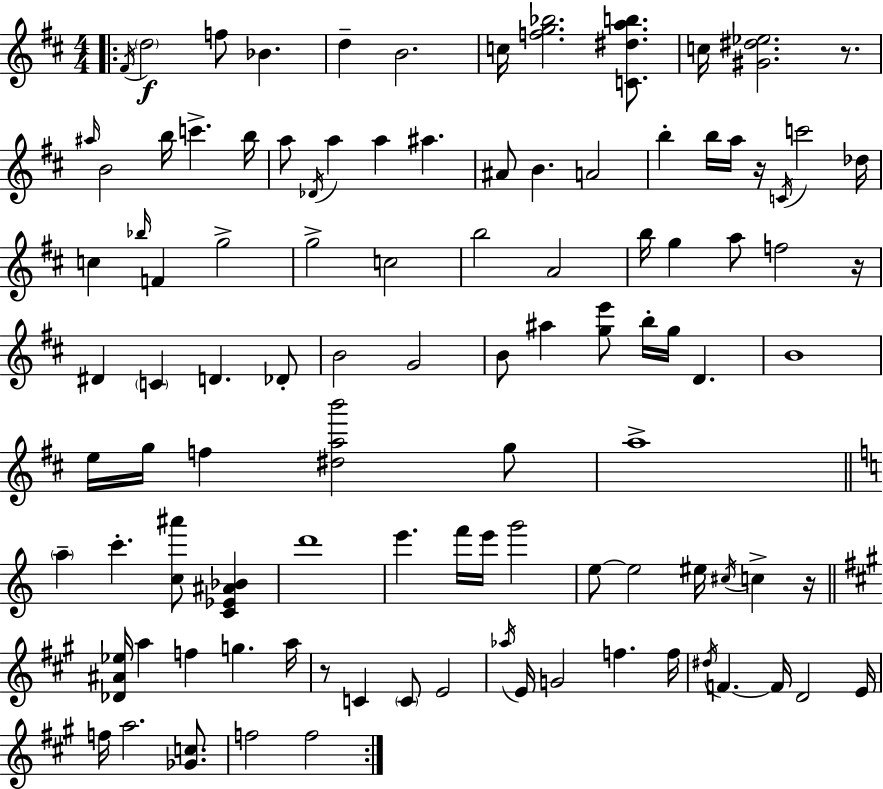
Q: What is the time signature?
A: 4/4